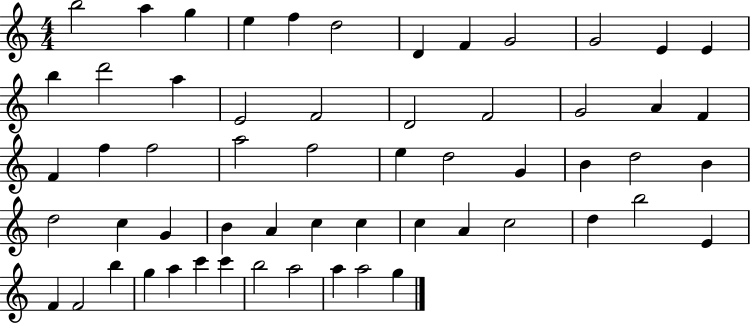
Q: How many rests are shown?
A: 0